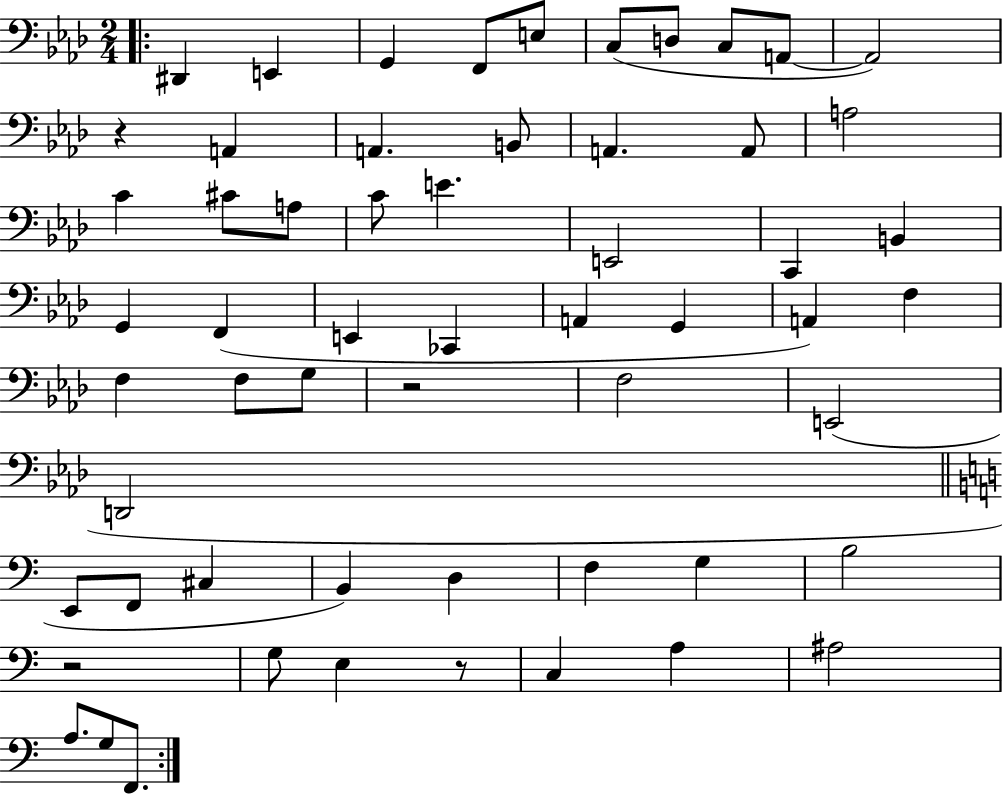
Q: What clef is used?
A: bass